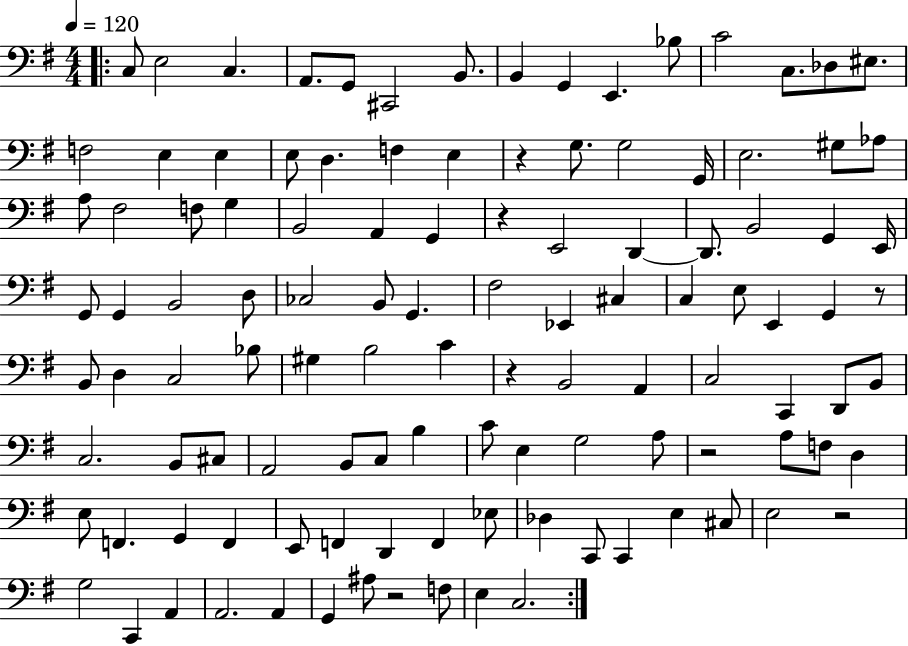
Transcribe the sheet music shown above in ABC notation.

X:1
T:
M:4/4
L:1/8
Q:1/4=120
K:G clef=bass
|: C, E,4 C,3 | A,,3/2 G,, ^C,,4 B,,3/2 | B,,2 G,,2 E,,3 _B, | C4 C,3/2 _D, ^E,3/2 |
=F,4 E,2 E,2 | E, D,3 =F,2 E,2 | z2 G,3/2 G,4 G,,/2 | E,6 ^G, _A, |
A, F,4 =F, G,2 | B,,4 A,,2 G,,2 | z2 E,,4 D,,2- | D,,3/2 B,,4 G,,2 E,,/2 |
G,, G,,2 B,,4 D, | _C,4 B,, G,,3 | F,4 _E,,2 ^C,2 | C,2 E, E,,2 G,,2 z |
B,, D,2 C,4 _B, | ^G,2 B,4 C2 | z2 B,,4 A,,2 | C,4 C,,2 D,, B,, |
C,6 B,, ^C, | A,,4 B,, C, B,2 | C E,2 G,4 A, | z4 A, =F, D,2 |
E, =F,,3 G,,2 =F,,2 | E,, =F,,2 D,,2 =F,,2 _E, | _D,2 C,, C,,2 E,2 ^C, | E,4 z4 |
G,4 C,,2 A,,2 | A,,6 A,,2 | G,,2 ^A, z4 =F, | E,2 C,6 :|